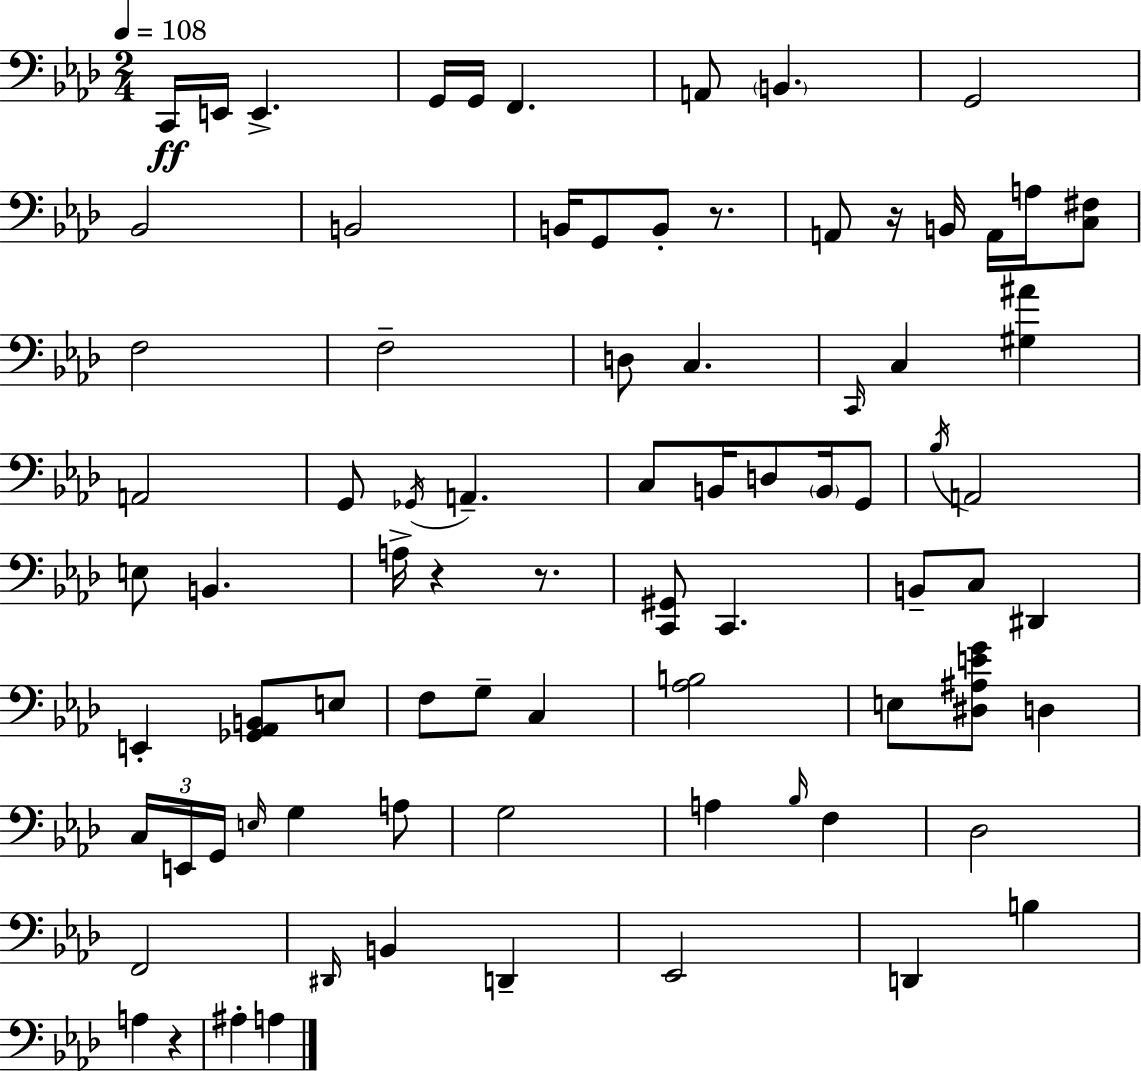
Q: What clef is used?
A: bass